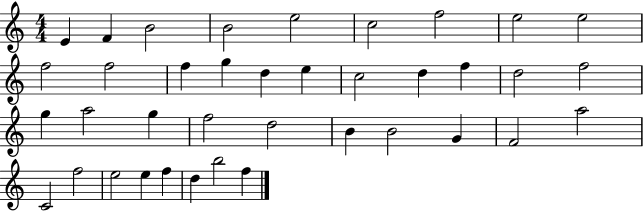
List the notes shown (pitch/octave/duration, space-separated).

E4/q F4/q B4/h B4/h E5/h C5/h F5/h E5/h E5/h F5/h F5/h F5/q G5/q D5/q E5/q C5/h D5/q F5/q D5/h F5/h G5/q A5/h G5/q F5/h D5/h B4/q B4/h G4/q F4/h A5/h C4/h F5/h E5/h E5/q F5/q D5/q B5/h F5/q